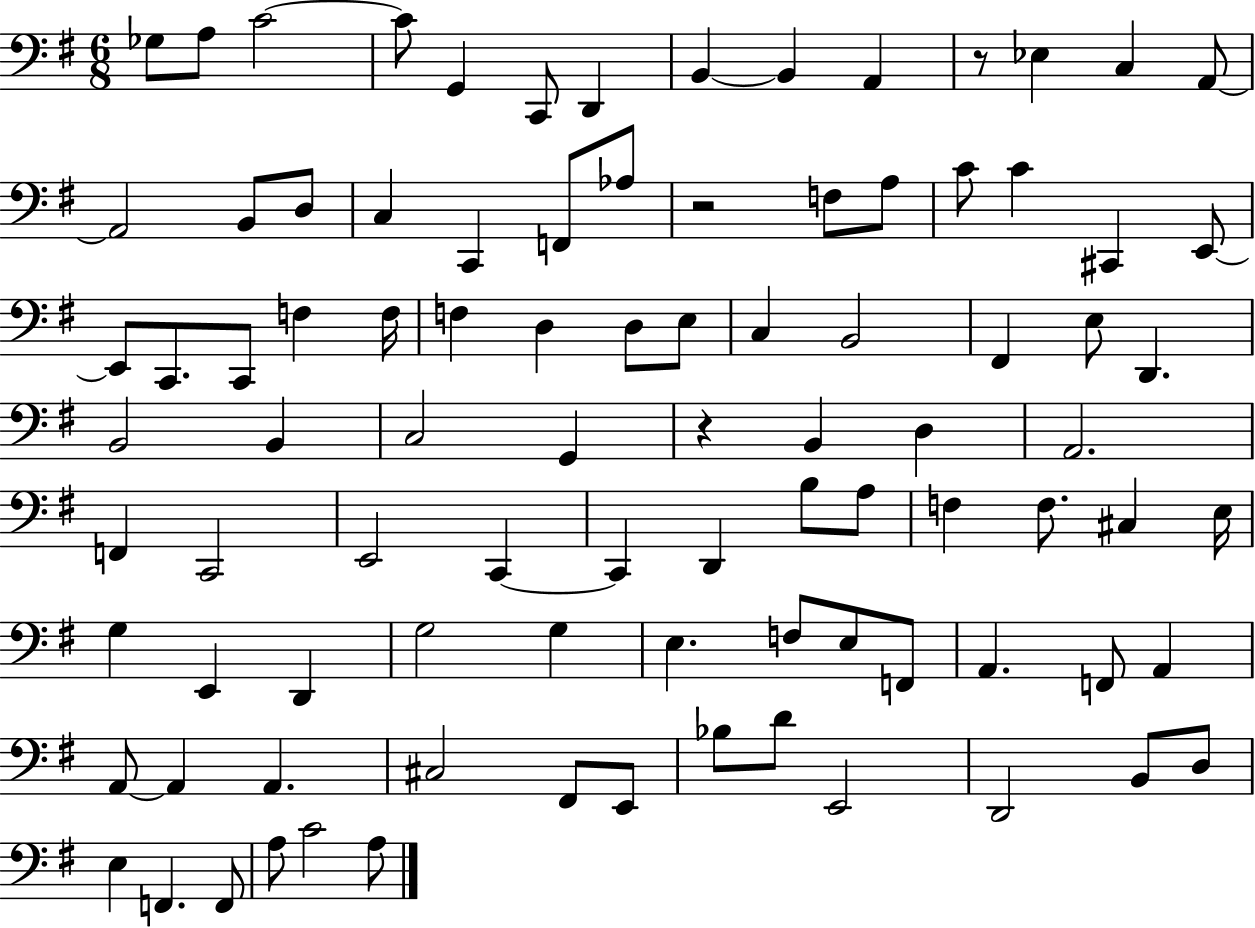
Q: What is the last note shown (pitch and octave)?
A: A3